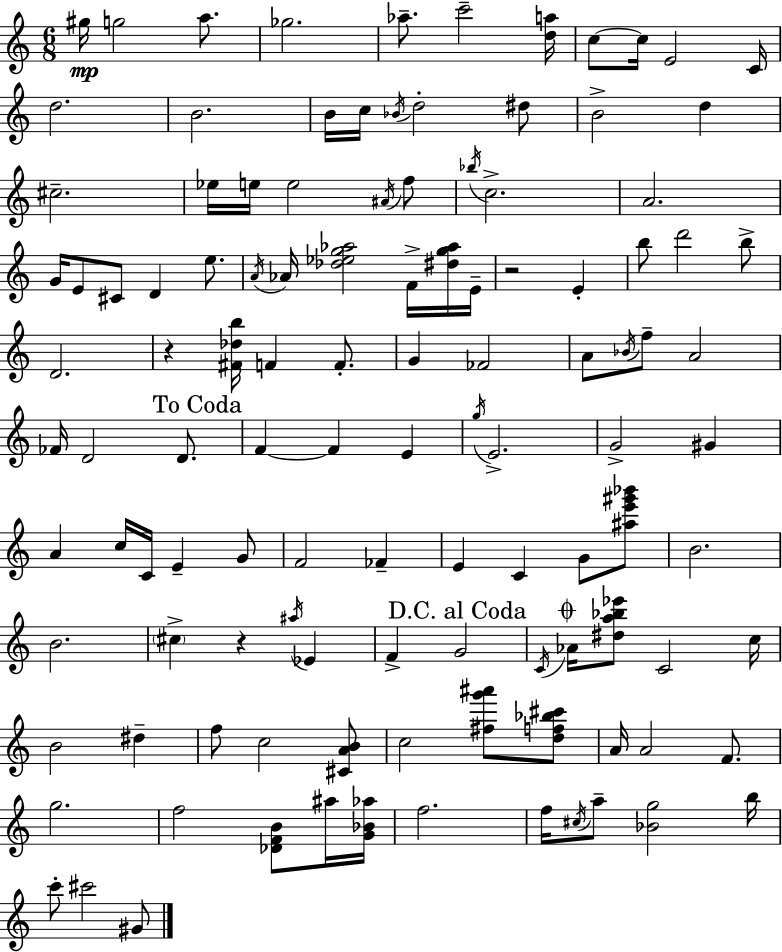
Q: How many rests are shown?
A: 3